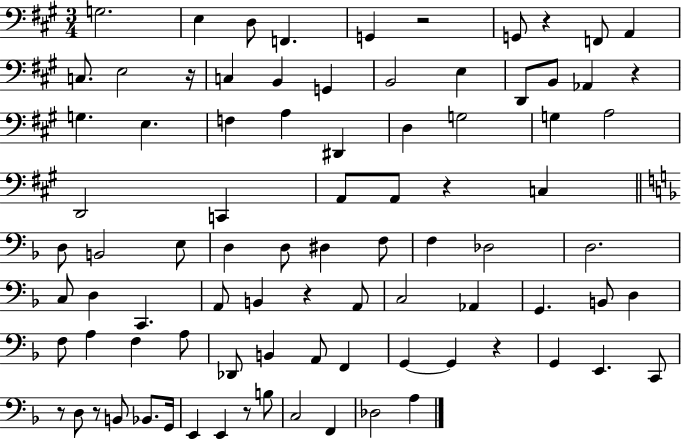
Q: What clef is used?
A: bass